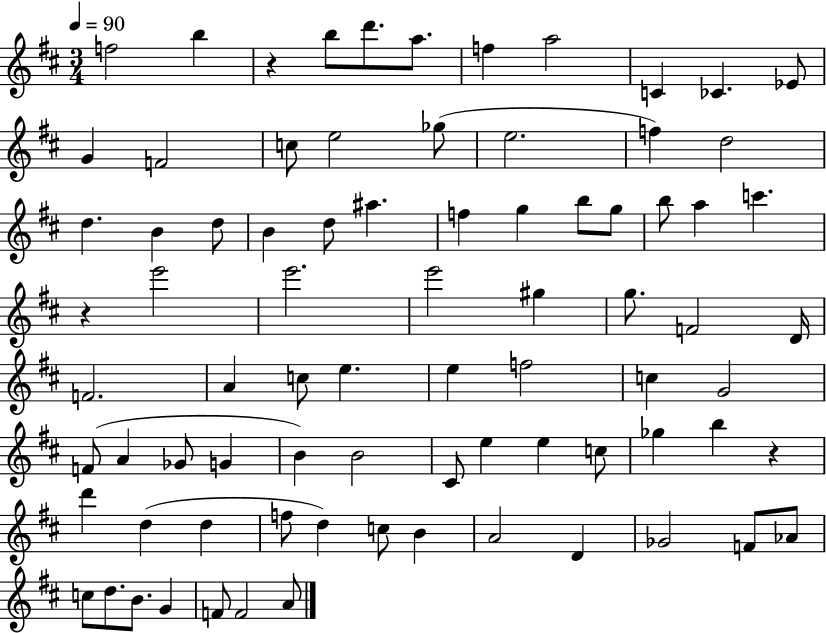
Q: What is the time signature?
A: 3/4